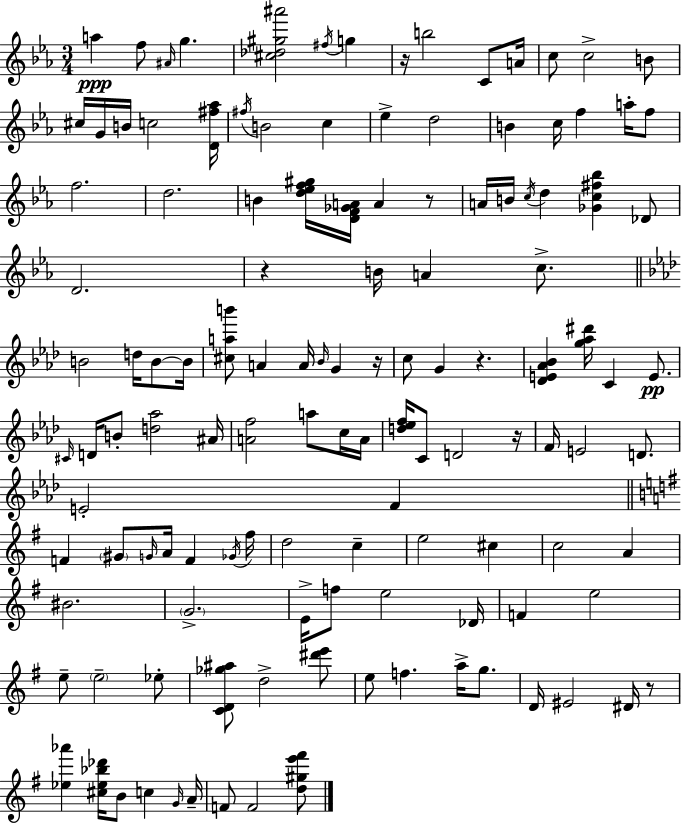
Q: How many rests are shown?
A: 7